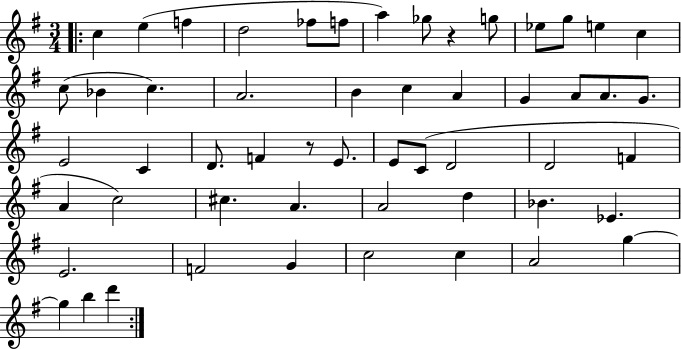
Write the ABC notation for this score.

X:1
T:
M:3/4
L:1/8
K:G
|: c2 (e2 =f2 | d4 _f =f | a2) _g z2 =g | _e g =e2 c2 |
(c _B2 c3) | A6 | B2 c2 A2 | G2 A A3/2 G3/2 |
E4 C2 | D3/2 =F2 z E3/2 | E (C D4 | D4 =F2 |
A2 c4) | ^c3 A3 | A4 d2 | _B3 _E3 |
E6 | =F4 G2 | c4 c2 | A4 g2- |
g2 b2 d'2 :|